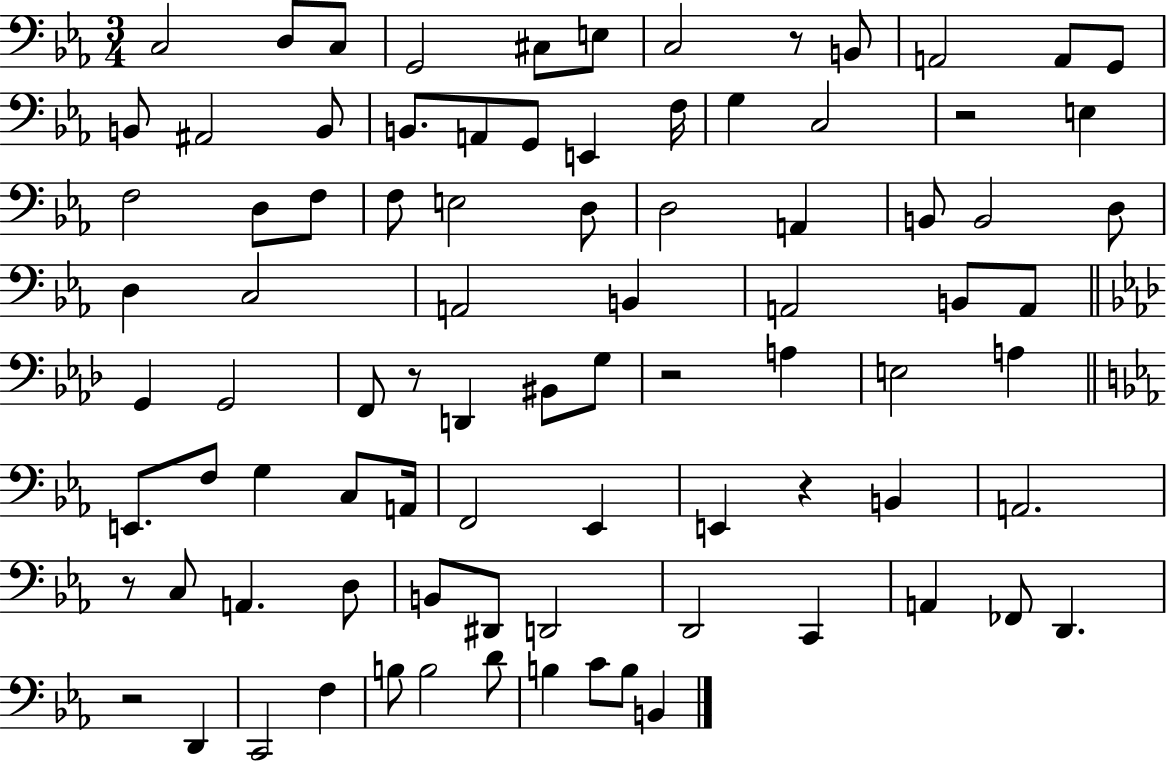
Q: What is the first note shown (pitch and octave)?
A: C3